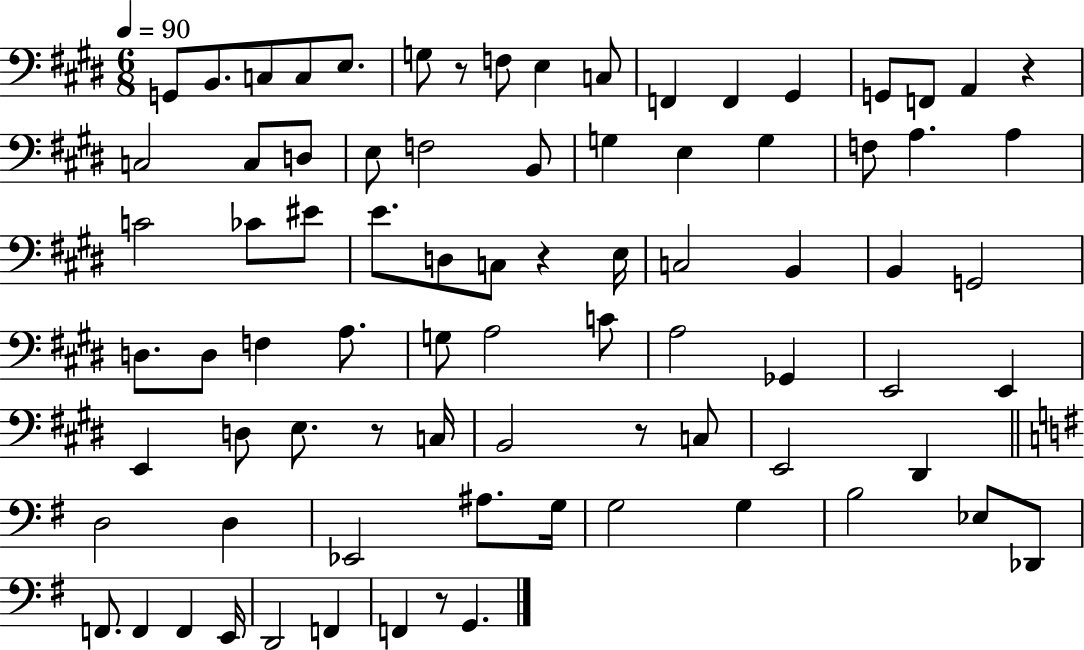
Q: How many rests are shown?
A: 6